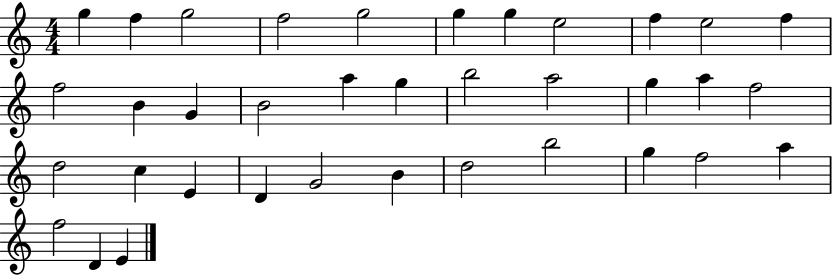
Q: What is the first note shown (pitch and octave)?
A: G5